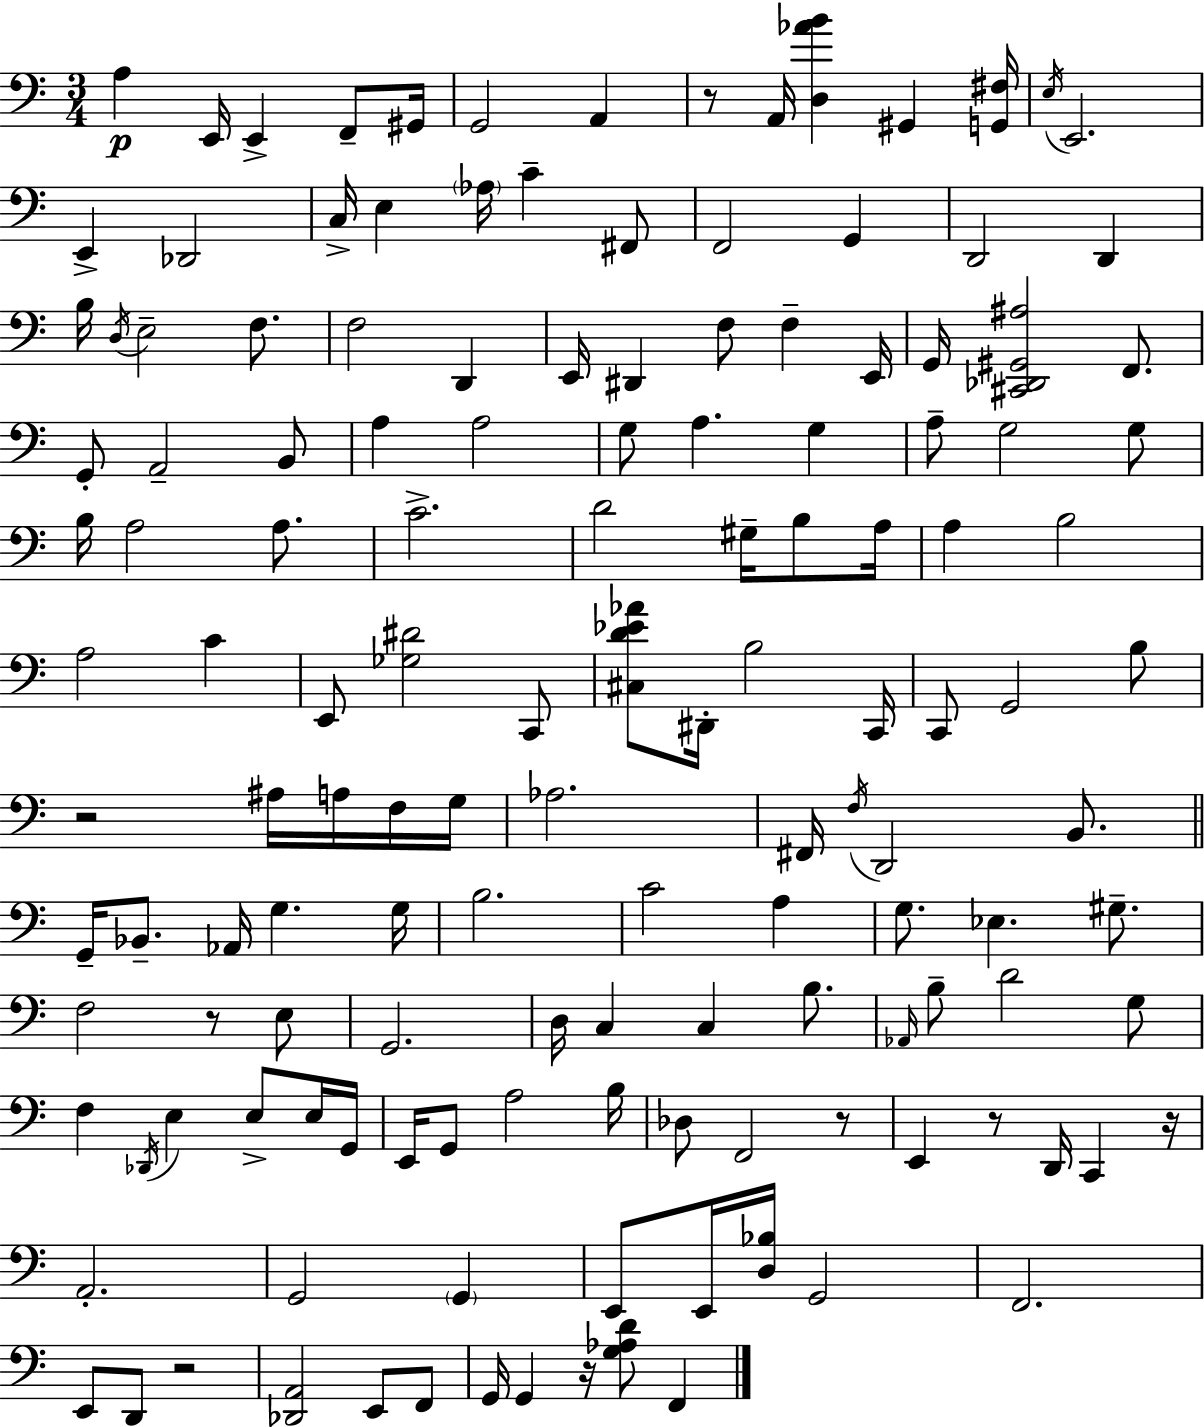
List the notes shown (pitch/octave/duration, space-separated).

A3/q E2/s E2/q F2/e G#2/s G2/h A2/q R/e A2/s [D3,Ab4,B4]/q G#2/q [G2,F#3]/s {E3/s} E2/h. E2/q Db2/h C3/s E3/q Ab3/s C4/q F#2/e F2/h G2/q D2/h D2/q B3/s {D3/s} E3/h F3/e. F3/h D2/q E2/s D#2/q F3/e F3/q E2/s G2/s [C#2,Db2,G#2,A#3]/h F2/e. G2/e A2/h B2/e A3/q A3/h G3/e A3/q. G3/q A3/e G3/h G3/e B3/s A3/h A3/e. C4/h. D4/h G#3/s B3/e A3/s A3/q B3/h A3/h C4/q E2/e [Gb3,D#4]/h C2/e [C#3,D4,Eb4,Ab4]/e D#2/s B3/h C2/s C2/e G2/h B3/e R/h A#3/s A3/s F3/s G3/s Ab3/h. F#2/s {F3/s} D2/h B2/e. G2/s Bb2/e. Ab2/s G3/q. G3/s B3/h. C4/h A3/q G3/e. Eb3/q. G#3/e. F3/h R/e E3/e G2/h. D3/s C3/q C3/q B3/e. {Ab2/s} B3/e D4/h G3/e F3/q {Db2/s} E3/q E3/e E3/s G2/s E2/s G2/e A3/h B3/s Db3/e F2/h R/e E2/q R/e D2/s C2/q R/s A2/h. G2/h G2/q E2/e E2/s [D3,Bb3]/s G2/h F2/h. E2/e D2/e R/h [Db2,A2]/h E2/e F2/e G2/s G2/q R/s [G3,Ab3,D4]/e F2/q